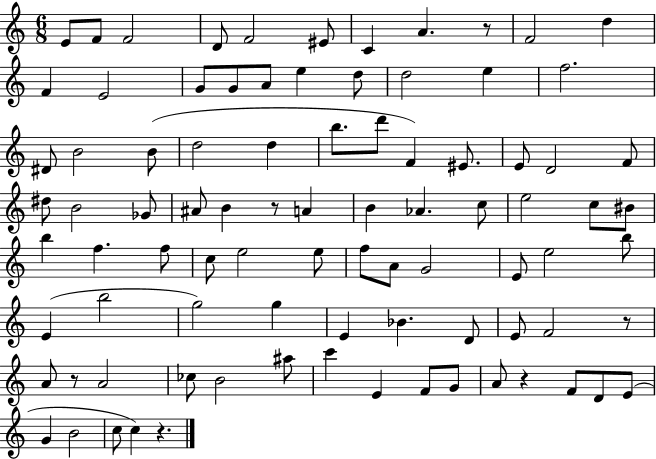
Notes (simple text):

E4/e F4/e F4/h D4/e F4/h E#4/e C4/q A4/q. R/e F4/h D5/q F4/q E4/h G4/e G4/e A4/e E5/q D5/e D5/h E5/q F5/h. D#4/e B4/h B4/e D5/h D5/q B5/e. D6/e F4/q E#4/e. E4/e D4/h F4/e D#5/e B4/h Gb4/e A#4/e B4/q R/e A4/q B4/q Ab4/q. C5/e E5/h C5/e B#4/e B5/q F5/q. F5/e C5/e E5/h E5/e F5/e A4/e G4/h E4/e E5/h B5/e E4/q B5/h G5/h G5/q E4/q Bb4/q. D4/e E4/e F4/h R/e A4/e R/e A4/h Cb5/e B4/h A#5/e C6/q E4/q F4/e G4/e A4/e R/q F4/e D4/e E4/e G4/q B4/h C5/e C5/q R/q.